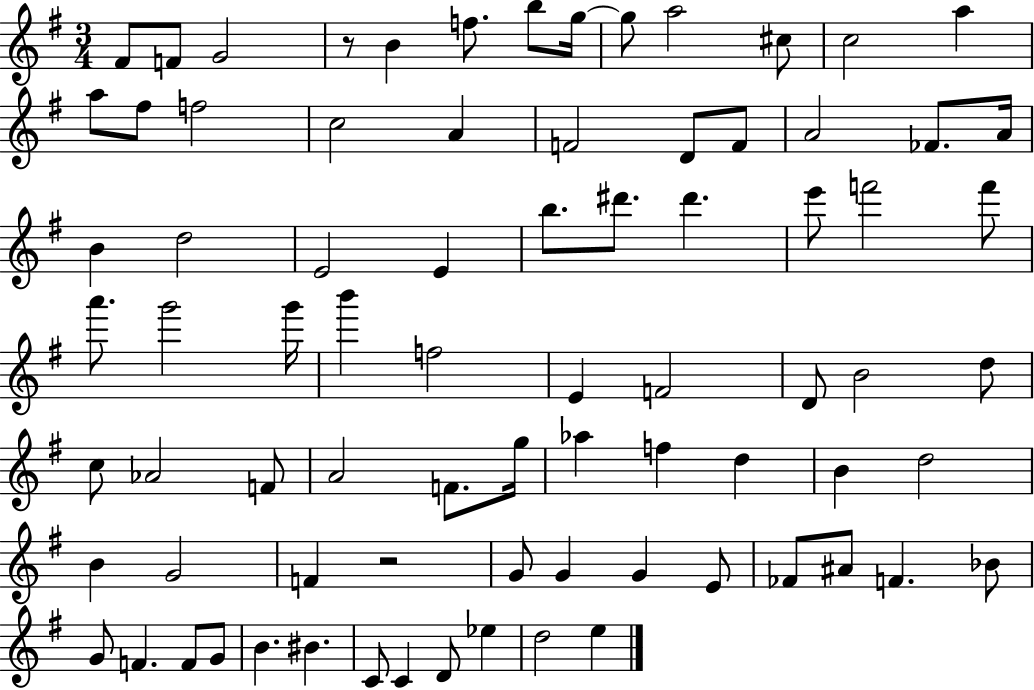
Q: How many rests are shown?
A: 2